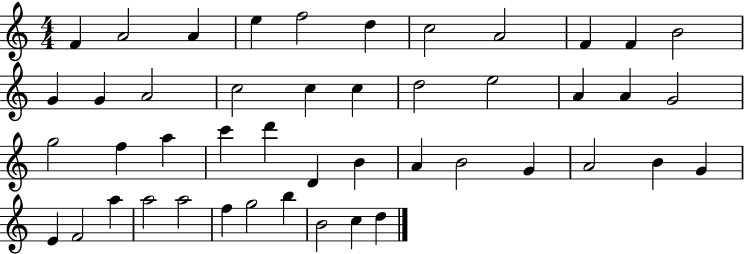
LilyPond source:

{
  \clef treble
  \numericTimeSignature
  \time 4/4
  \key c \major
  f'4 a'2 a'4 | e''4 f''2 d''4 | c''2 a'2 | f'4 f'4 b'2 | \break g'4 g'4 a'2 | c''2 c''4 c''4 | d''2 e''2 | a'4 a'4 g'2 | \break g''2 f''4 a''4 | c'''4 d'''4 d'4 b'4 | a'4 b'2 g'4 | a'2 b'4 g'4 | \break e'4 f'2 a''4 | a''2 a''2 | f''4 g''2 b''4 | b'2 c''4 d''4 | \break \bar "|."
}